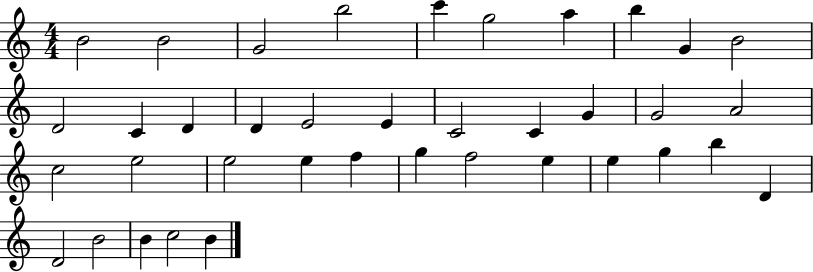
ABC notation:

X:1
T:
M:4/4
L:1/8
K:C
B4 B4 | G4 b4 | c'2 g4 a2 | b2 G2 B4 |
D4 C2 D2 | D2 E4 E2 | C4 C2 G2 | G4 A4 |
c4 e4 | e4 e2 f2 | g2 f4 e2 | e2 g2 b2 D2 |
D4 B4 | B2 c4 B2 |]